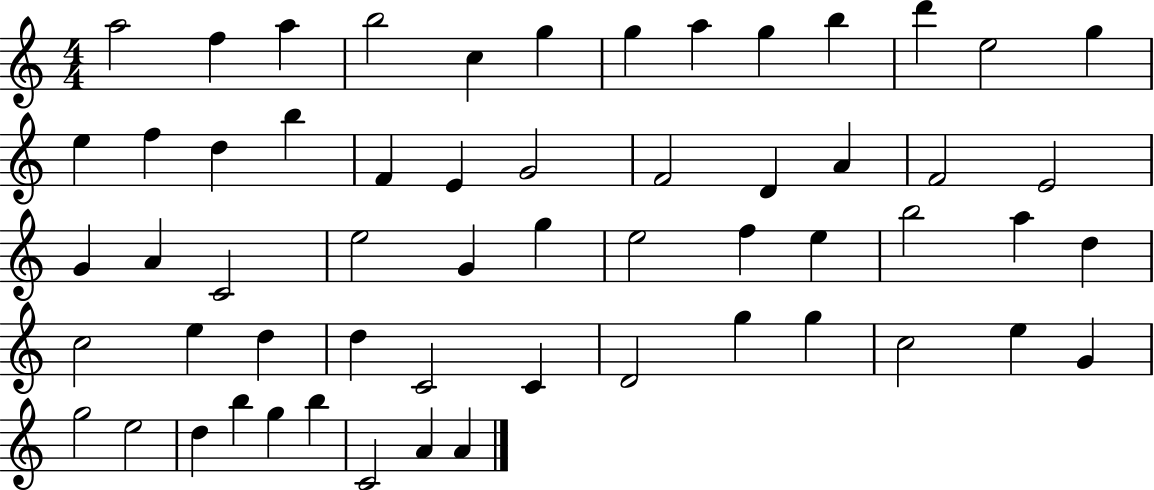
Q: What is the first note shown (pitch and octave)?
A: A5